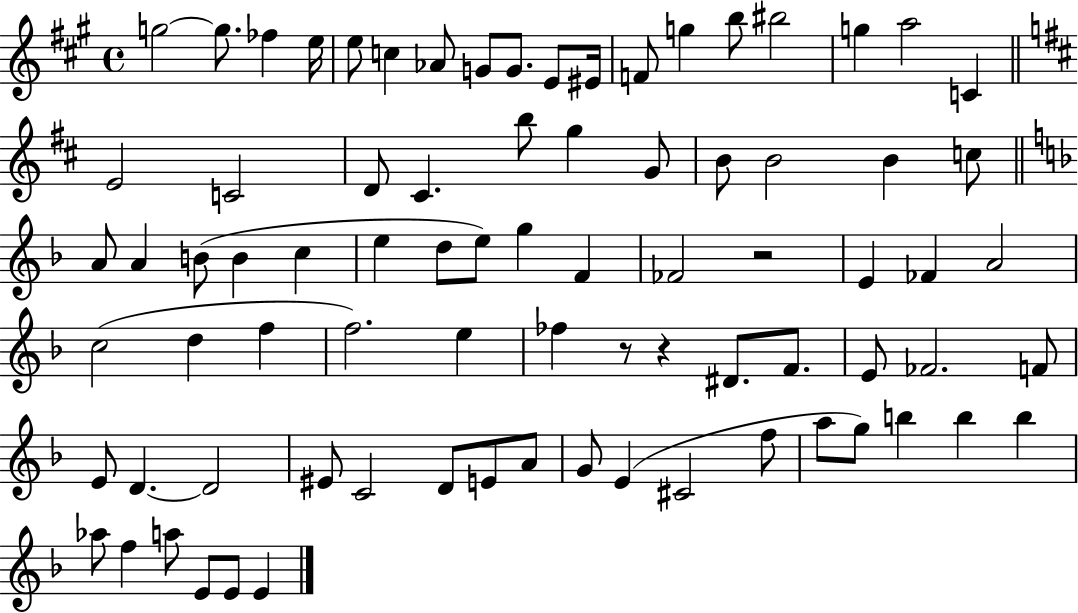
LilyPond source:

{
  \clef treble
  \time 4/4
  \defaultTimeSignature
  \key a \major
  g''2~ g''8. fes''4 e''16 | e''8 c''4 aes'8 g'8 g'8. e'8 eis'16 | f'8 g''4 b''8 bis''2 | g''4 a''2 c'4 | \break \bar "||" \break \key b \minor e'2 c'2 | d'8 cis'4. b''8 g''4 g'8 | b'8 b'2 b'4 c''8 | \bar "||" \break \key f \major a'8 a'4 b'8( b'4 c''4 | e''4 d''8 e''8) g''4 f'4 | fes'2 r2 | e'4 fes'4 a'2 | \break c''2( d''4 f''4 | f''2.) e''4 | fes''4 r8 r4 dis'8. f'8. | e'8 fes'2. f'8 | \break e'8 d'4.~ d'2 | eis'8 c'2 d'8 e'8 a'8 | g'8 e'4( cis'2 f''8 | a''8 g''8) b''4 b''4 b''4 | \break aes''8 f''4 a''8 e'8 e'8 e'4 | \bar "|."
}